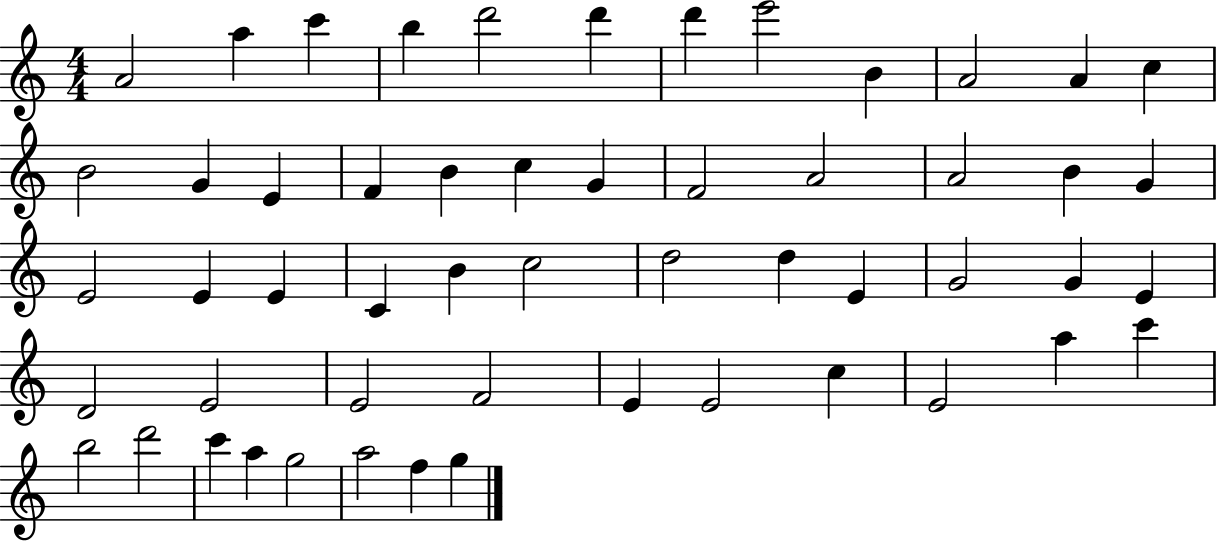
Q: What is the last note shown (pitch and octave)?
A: G5